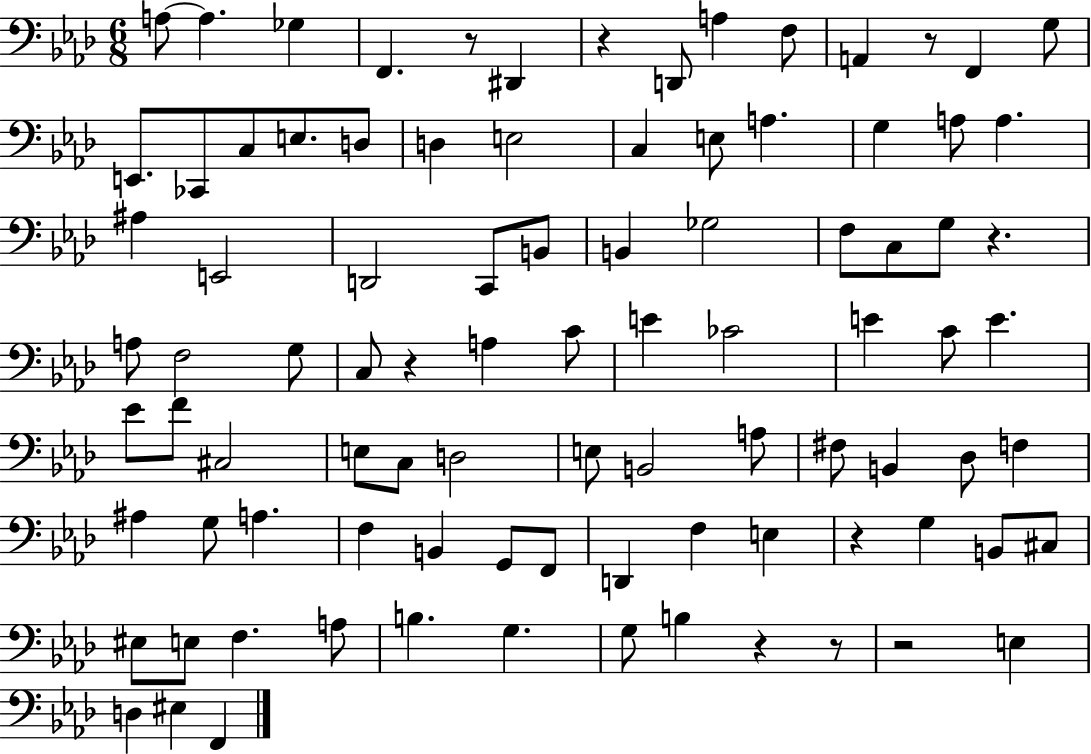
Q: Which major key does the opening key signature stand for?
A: Ab major